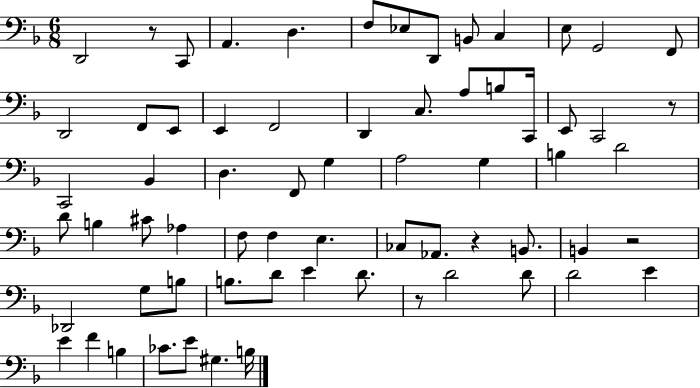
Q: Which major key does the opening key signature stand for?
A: F major